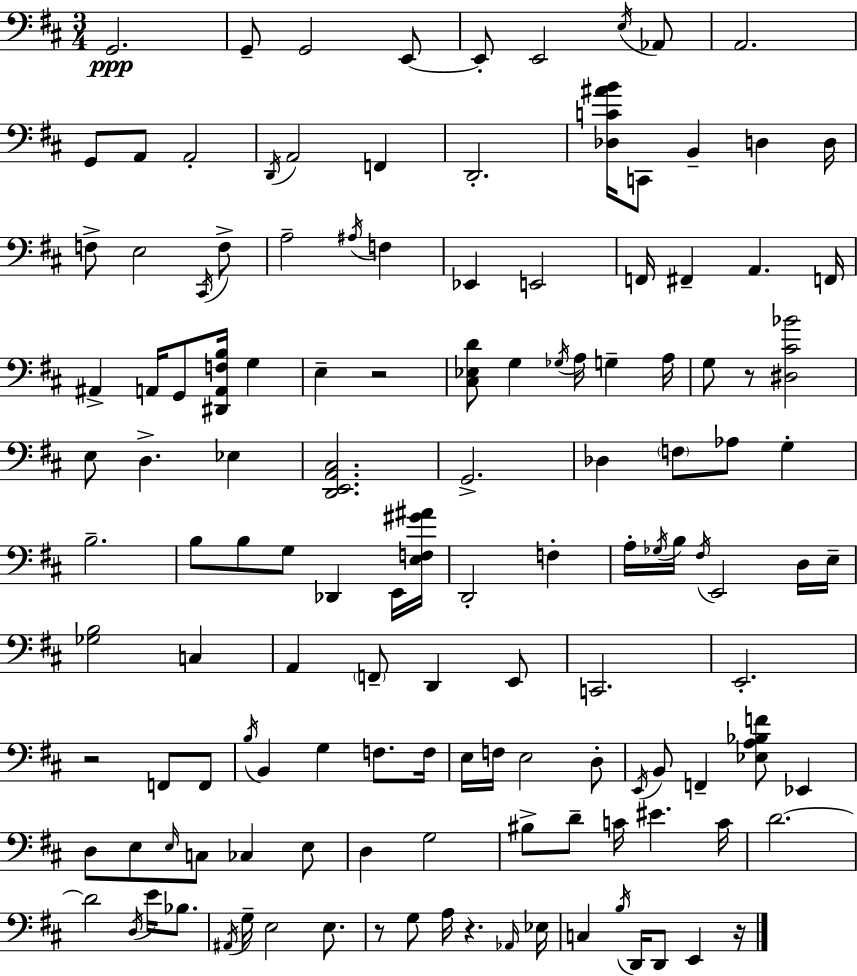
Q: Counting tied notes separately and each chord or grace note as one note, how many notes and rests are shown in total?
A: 134